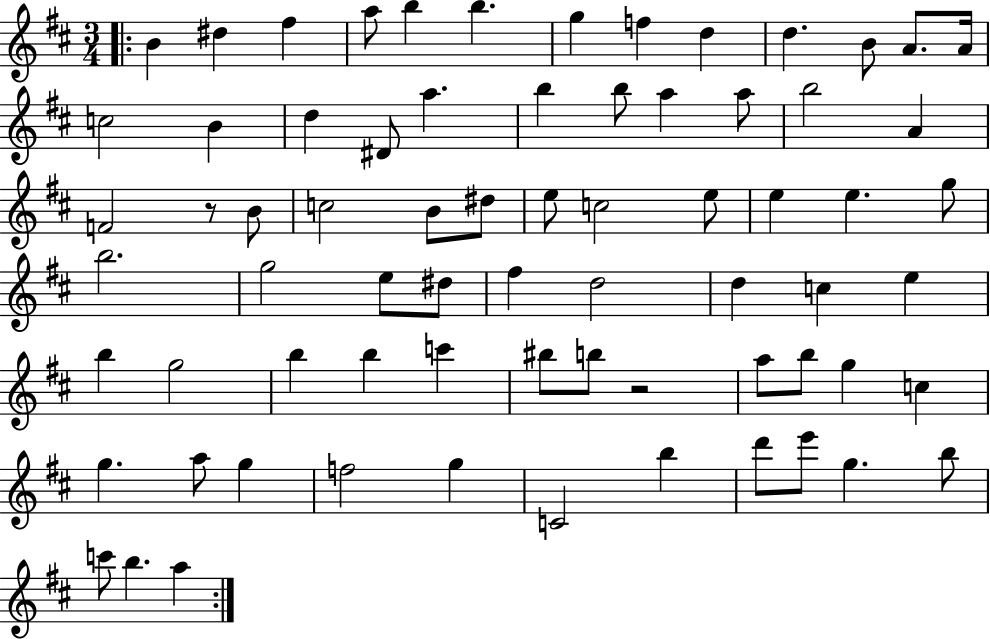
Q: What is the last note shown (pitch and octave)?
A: A5